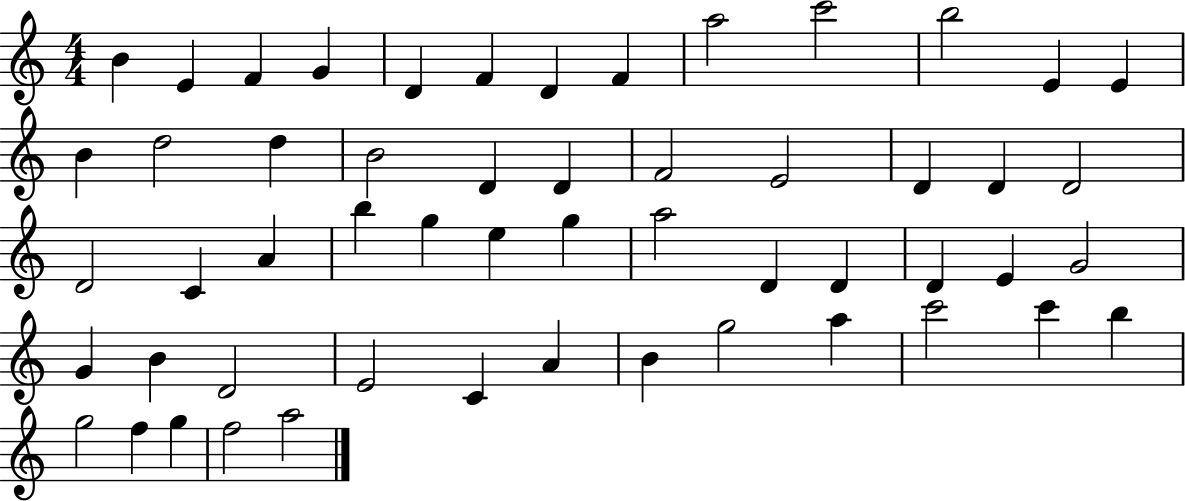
B4/q E4/q F4/q G4/q D4/q F4/q D4/q F4/q A5/h C6/h B5/h E4/q E4/q B4/q D5/h D5/q B4/h D4/q D4/q F4/h E4/h D4/q D4/q D4/h D4/h C4/q A4/q B5/q G5/q E5/q G5/q A5/h D4/q D4/q D4/q E4/q G4/h G4/q B4/q D4/h E4/h C4/q A4/q B4/q G5/h A5/q C6/h C6/q B5/q G5/h F5/q G5/q F5/h A5/h